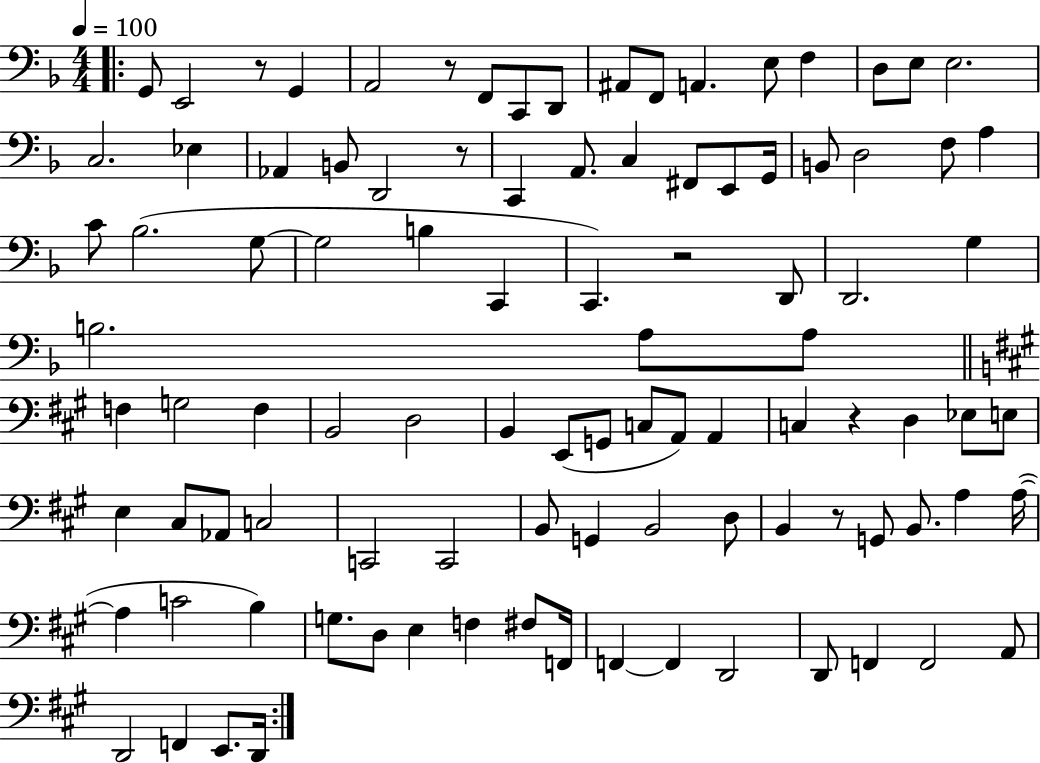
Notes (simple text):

G2/e E2/h R/e G2/q A2/h R/e F2/e C2/e D2/e A#2/e F2/e A2/q. E3/e F3/q D3/e E3/e E3/h. C3/h. Eb3/q Ab2/q B2/e D2/h R/e C2/q A2/e. C3/q F#2/e E2/e G2/s B2/e D3/h F3/e A3/q C4/e Bb3/h. G3/e G3/h B3/q C2/q C2/q. R/h D2/e D2/h. G3/q B3/h. A3/e A3/e F3/q G3/h F3/q B2/h D3/h B2/q E2/e G2/e C3/e A2/e A2/q C3/q R/q D3/q Eb3/e E3/e E3/q C#3/e Ab2/e C3/h C2/h C2/h B2/e G2/q B2/h D3/e B2/q R/e G2/e B2/e. A3/q A3/s A3/q C4/h B3/q G3/e. D3/e E3/q F3/q F#3/e F2/s F2/q F2/q D2/h D2/e F2/q F2/h A2/e D2/h F2/q E2/e. D2/s